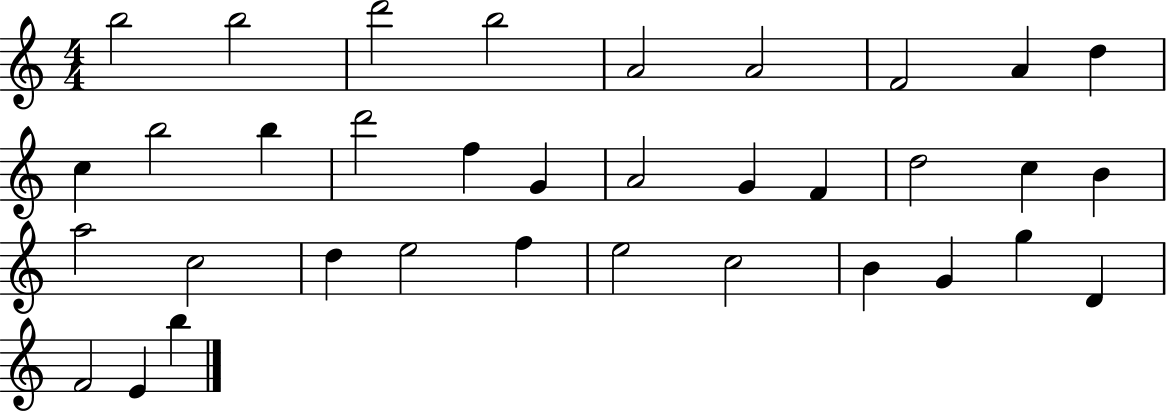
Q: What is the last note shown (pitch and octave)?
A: B5